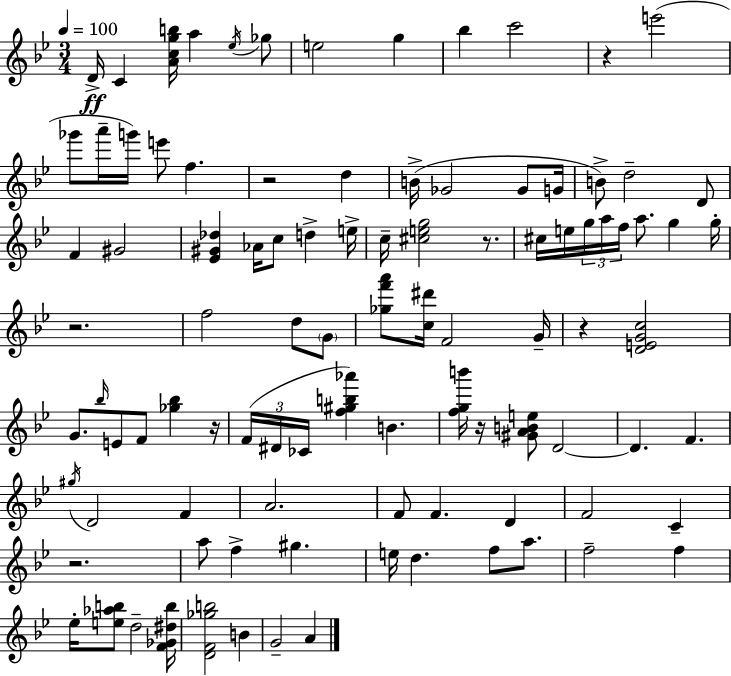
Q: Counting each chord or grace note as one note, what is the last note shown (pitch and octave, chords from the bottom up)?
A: A4